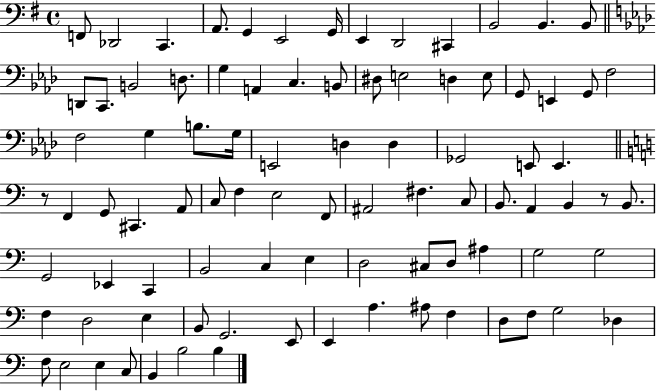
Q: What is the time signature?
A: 4/4